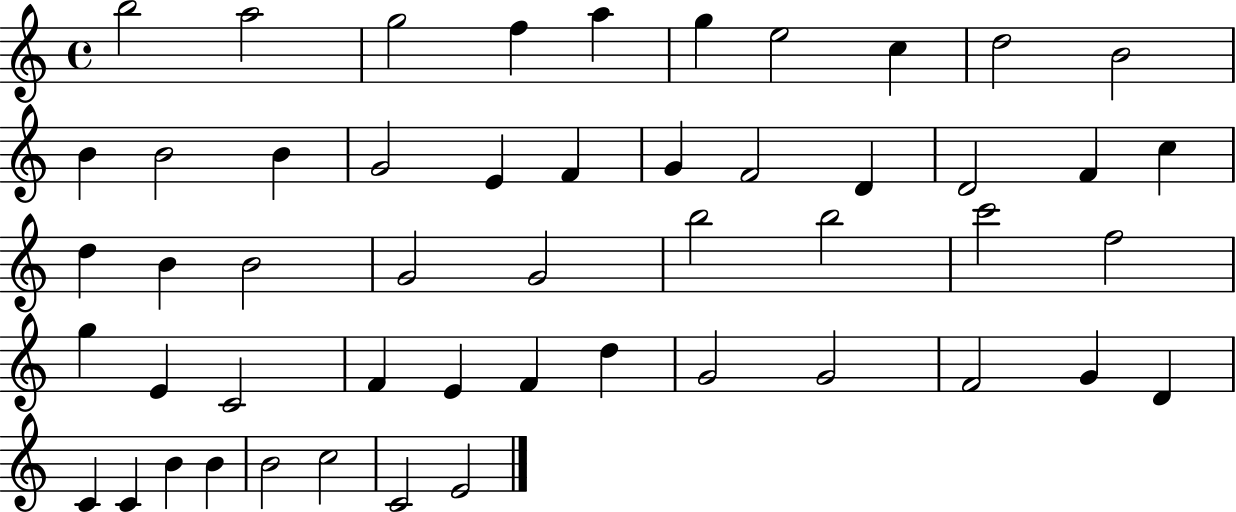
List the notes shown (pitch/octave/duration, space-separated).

B5/h A5/h G5/h F5/q A5/q G5/q E5/h C5/q D5/h B4/h B4/q B4/h B4/q G4/h E4/q F4/q G4/q F4/h D4/q D4/h F4/q C5/q D5/q B4/q B4/h G4/h G4/h B5/h B5/h C6/h F5/h G5/q E4/q C4/h F4/q E4/q F4/q D5/q G4/h G4/h F4/h G4/q D4/q C4/q C4/q B4/q B4/q B4/h C5/h C4/h E4/h